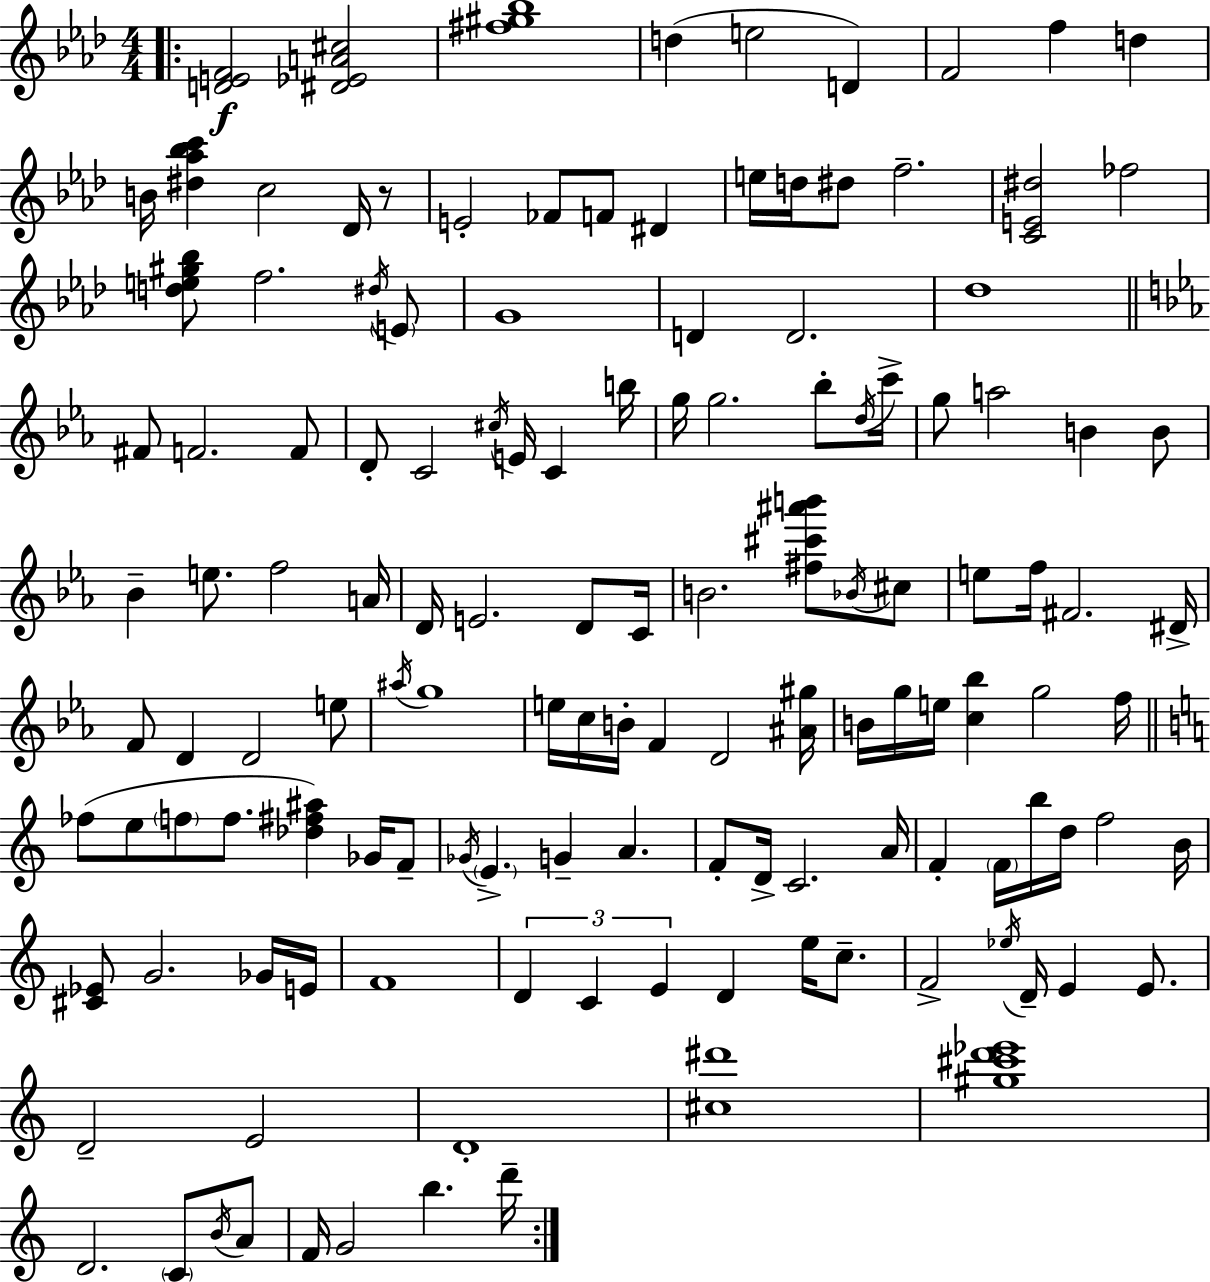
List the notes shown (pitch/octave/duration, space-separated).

[D4,E4,F4]/h [D#4,Eb4,A4,C#5]/h [F#5,G#5,Bb5]/w D5/q E5/h D4/q F4/h F5/q D5/q B4/s [D#5,Ab5,Bb5,C6]/q C5/h Db4/s R/e E4/h Fb4/e F4/e D#4/q E5/s D5/s D#5/e F5/h. [C4,E4,D#5]/h Fb5/h [D5,E5,G#5,Bb5]/e F5/h. {D#5/s} E4/e G4/w D4/q D4/h. Db5/w F#4/e F4/h. F4/e D4/e C4/h {C#5/s} E4/s C4/q B5/s G5/s G5/h. Bb5/e {D5/s} C6/s G5/e A5/h B4/q B4/e Bb4/q E5/e. F5/h A4/s D4/s E4/h. D4/e C4/s B4/h. [F#5,C#6,A#6,B6]/e {Bb4/s} C#5/e E5/e F5/s F#4/h. D#4/s F4/e D4/q D4/h E5/e {A#5/s} G5/w E5/s C5/s B4/s F4/q D4/h [A#4,G#5]/s B4/s G5/s E5/s [C5,Bb5]/q G5/h F5/s Fb5/e E5/e F5/e F5/e. [Db5,F#5,A#5]/q Gb4/s F4/e {Gb4/s} E4/q. G4/q A4/q. F4/e D4/s C4/h. A4/s F4/q F4/s B5/s D5/s F5/h B4/s [C#4,Eb4]/e G4/h. Gb4/s E4/s F4/w 3(D4/q C4/q E4/q) D4/q E5/s C5/e. F4/h {Eb5/s} D4/s E4/q E4/e. D4/h E4/h D4/w [C#5,D#6]/w [G#5,C#6,D6,Eb6]/w D4/h. C4/e {B4/s} A4/e F4/s G4/h B5/q. D6/s